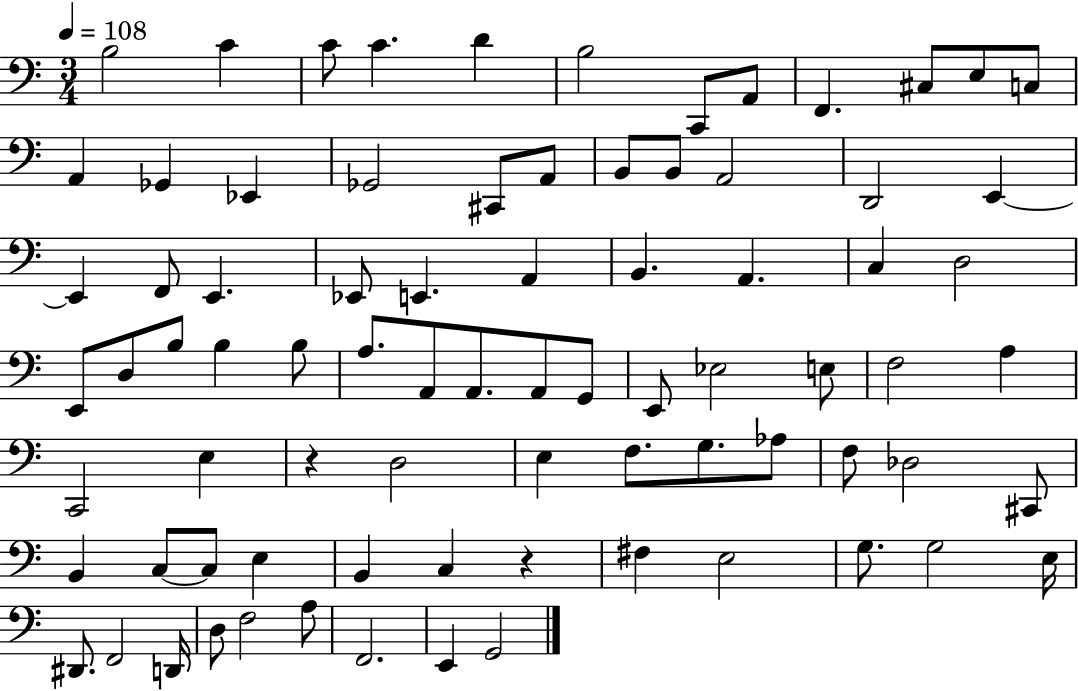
B3/h C4/q C4/e C4/q. D4/q B3/h C2/e A2/e F2/q. C#3/e E3/e C3/e A2/q Gb2/q Eb2/q Gb2/h C#2/e A2/e B2/e B2/e A2/h D2/h E2/q E2/q F2/e E2/q. Eb2/e E2/q. A2/q B2/q. A2/q. C3/q D3/h E2/e D3/e B3/e B3/q B3/e A3/e. A2/e A2/e. A2/e G2/e E2/e Eb3/h E3/e F3/h A3/q C2/h E3/q R/q D3/h E3/q F3/e. G3/e. Ab3/e F3/e Db3/h C#2/e B2/q C3/e C3/e E3/q B2/q C3/q R/q F#3/q E3/h G3/e. G3/h E3/s D#2/e. F2/h D2/s D3/e F3/h A3/e F2/h. E2/q G2/h